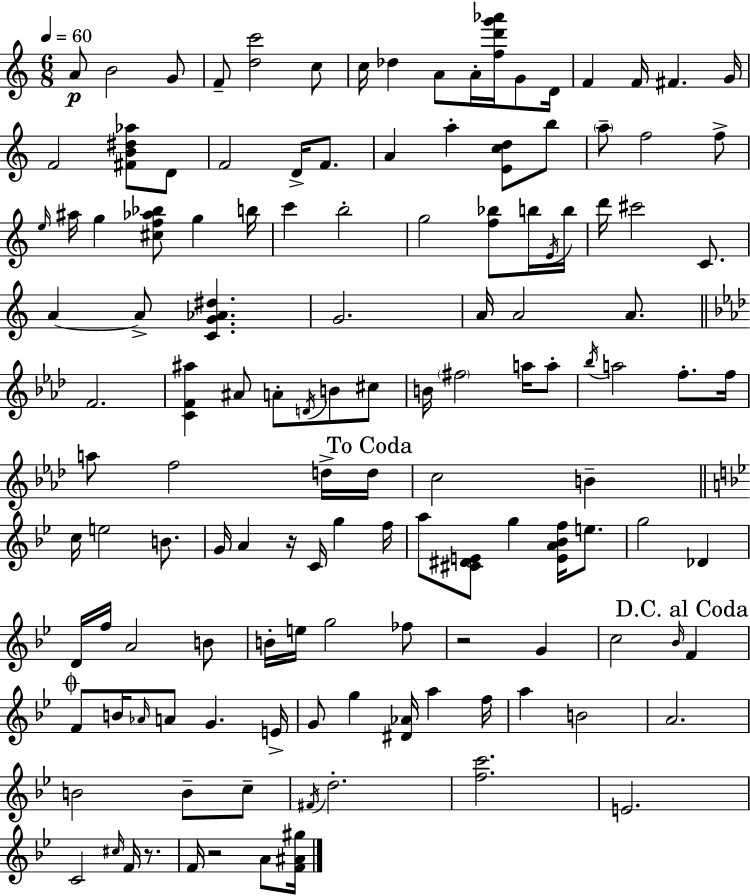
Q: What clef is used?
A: treble